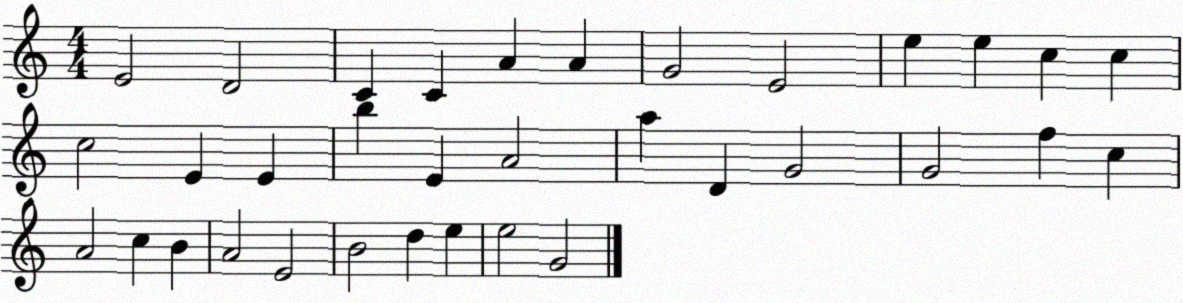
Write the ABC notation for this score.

X:1
T:
M:4/4
L:1/8
K:C
E4 D4 | C2 C2 A2 A2 | G4 E4 | e2 e2 c2 c2 |
c4 E2 E2 | b2 E2 A4 | a2 D2 G4 | G4 f2 c2 |
A4 c2 B2 | A4 E4 | B4 d2 e2 | e4 G4 |]